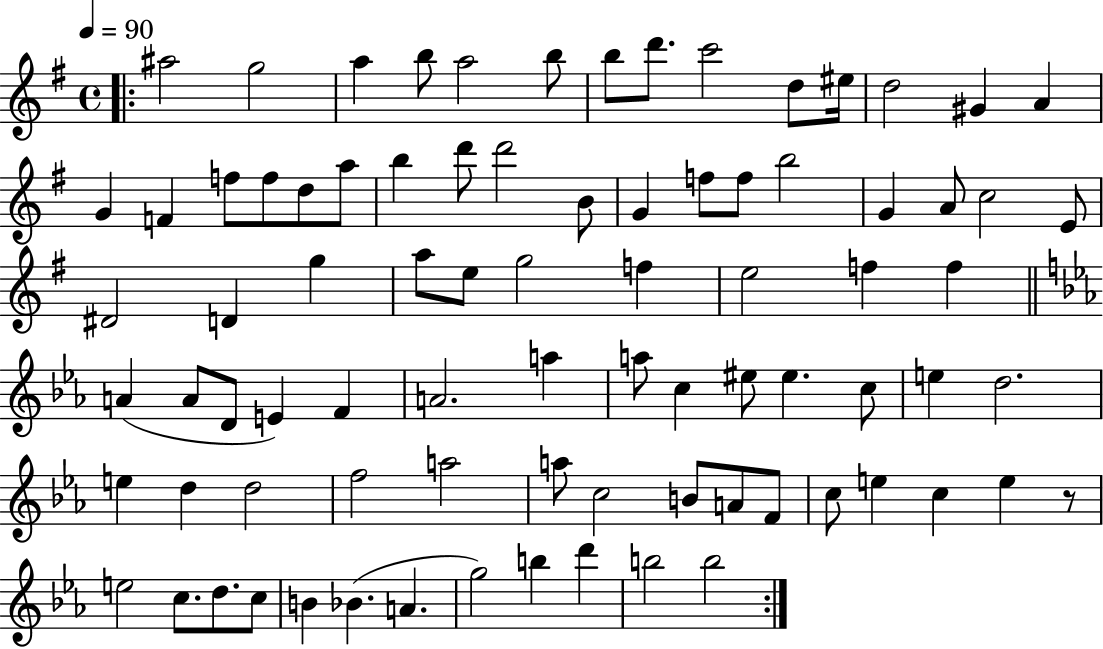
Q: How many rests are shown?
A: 1